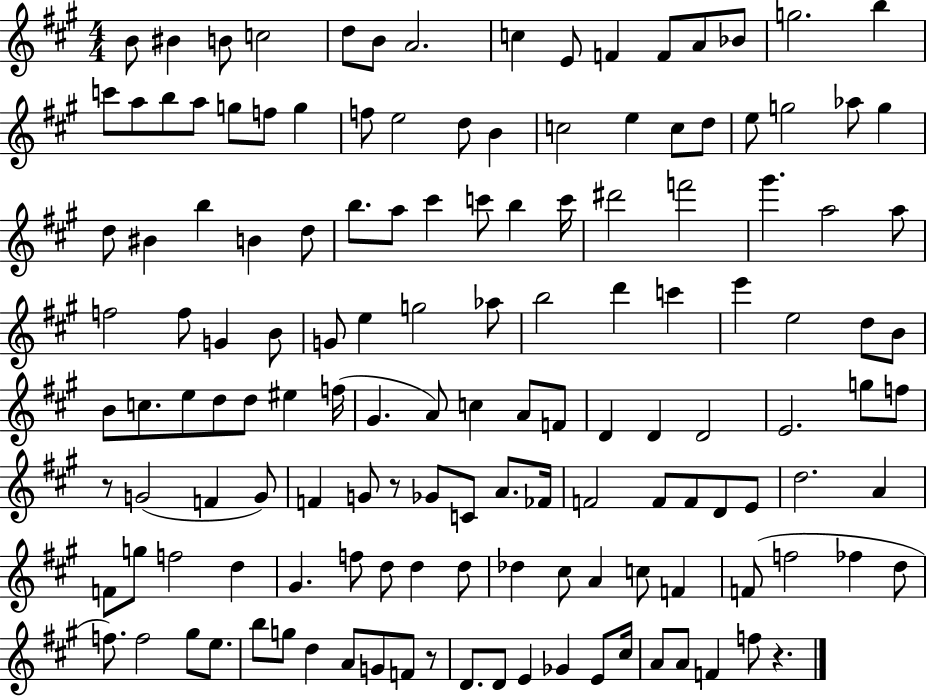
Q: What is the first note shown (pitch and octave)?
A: B4